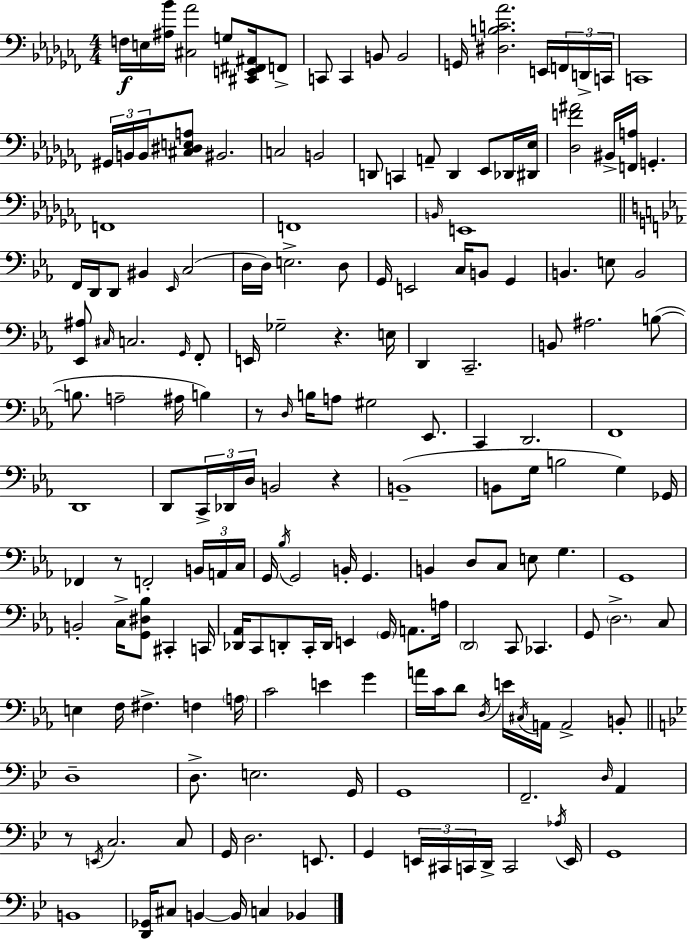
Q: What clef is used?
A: bass